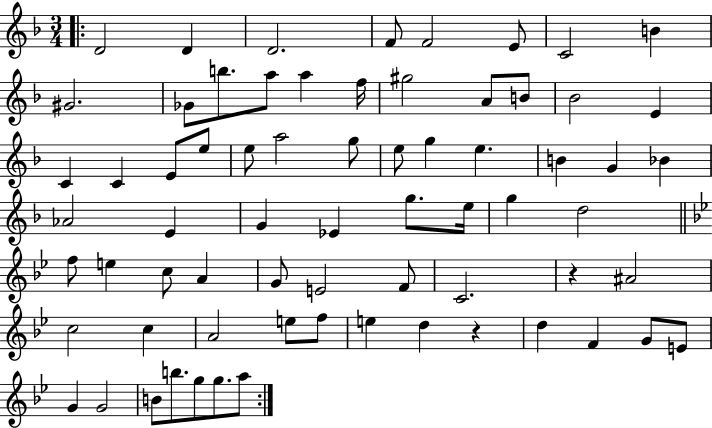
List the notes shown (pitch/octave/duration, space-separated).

D4/h D4/q D4/h. F4/e F4/h E4/e C4/h B4/q G#4/h. Gb4/e B5/e. A5/e A5/q F5/s G#5/h A4/e B4/e Bb4/h E4/q C4/q C4/q E4/e E5/e E5/e A5/h G5/e E5/e G5/q E5/q. B4/q G4/q Bb4/q Ab4/h E4/q G4/q Eb4/q G5/e. E5/s G5/q D5/h F5/e E5/q C5/e A4/q G4/e E4/h F4/e C4/h. R/q A#4/h C5/h C5/q A4/h E5/e F5/e E5/q D5/q R/q D5/q F4/q G4/e E4/e G4/q G4/h B4/e B5/e. G5/e G5/e. A5/e